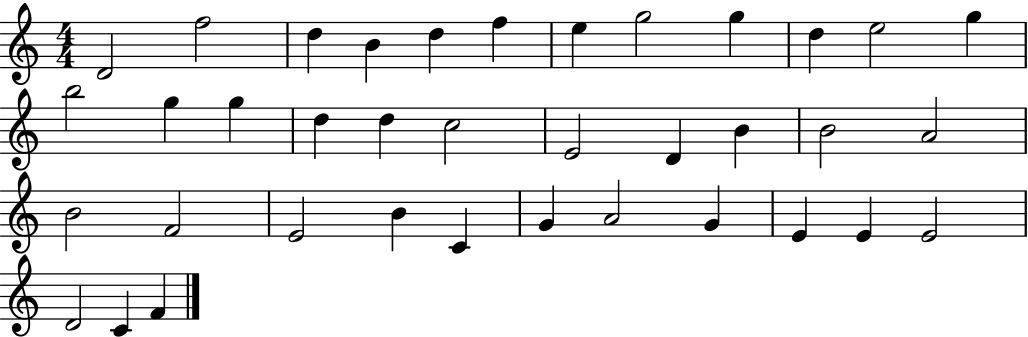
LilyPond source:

{
  \clef treble
  \numericTimeSignature
  \time 4/4
  \key c \major
  d'2 f''2 | d''4 b'4 d''4 f''4 | e''4 g''2 g''4 | d''4 e''2 g''4 | \break b''2 g''4 g''4 | d''4 d''4 c''2 | e'2 d'4 b'4 | b'2 a'2 | \break b'2 f'2 | e'2 b'4 c'4 | g'4 a'2 g'4 | e'4 e'4 e'2 | \break d'2 c'4 f'4 | \bar "|."
}